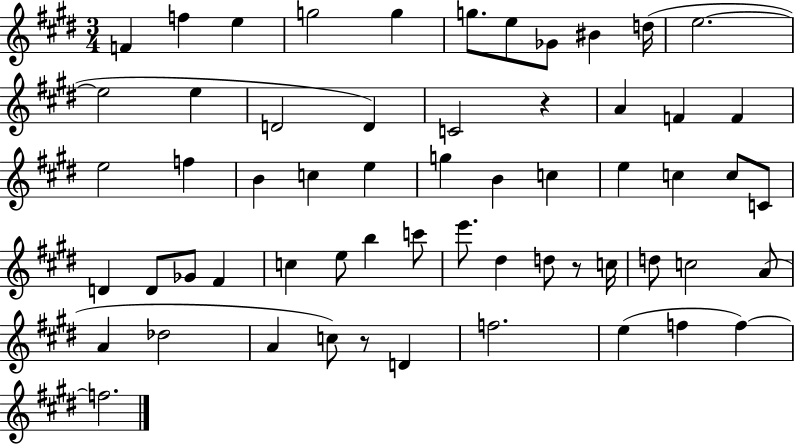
{
  \clef treble
  \numericTimeSignature
  \time 3/4
  \key e \major
  f'4 f''4 e''4 | g''2 g''4 | g''8. e''8 ges'8 bis'4 d''16( | e''2.~ | \break e''2 e''4 | d'2 d'4) | c'2 r4 | a'4 f'4 f'4 | \break e''2 f''4 | b'4 c''4 e''4 | g''4 b'4 c''4 | e''4 c''4 c''8 c'8 | \break d'4 d'8 ges'8 fis'4 | c''4 e''8 b''4 c'''8 | e'''8. dis''4 d''8 r8 c''16 | d''8 c''2 a'8( | \break a'4 des''2 | a'4 c''8) r8 d'4 | f''2. | e''4( f''4 f''4~) | \break f''2. | \bar "|."
}